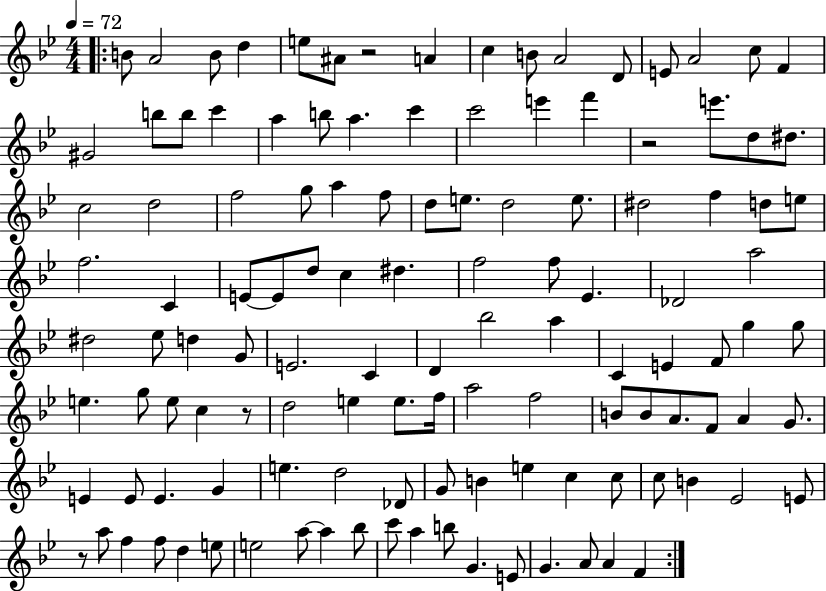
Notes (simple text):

B4/e A4/h B4/e D5/q E5/e A#4/e R/h A4/q C5/q B4/e A4/h D4/e E4/e A4/h C5/e F4/q G#4/h B5/e B5/e C6/q A5/q B5/e A5/q. C6/q C6/h E6/q F6/q R/h E6/e. D5/e D#5/e. C5/h D5/h F5/h G5/e A5/q F5/e D5/e E5/e. D5/h E5/e. D#5/h F5/q D5/e E5/e F5/h. C4/q E4/e E4/e D5/e C5/q D#5/q. F5/h F5/e Eb4/q. Db4/h A5/h D#5/h Eb5/e D5/q G4/e E4/h. C4/q D4/q Bb5/h A5/q C4/q E4/q F4/e G5/q G5/e E5/q. G5/e E5/e C5/q R/e D5/h E5/q E5/e. F5/s A5/h F5/h B4/e B4/e A4/e. F4/e A4/q G4/e. E4/q E4/e E4/q. G4/q E5/q. D5/h Db4/e G4/e B4/q E5/q C5/q C5/e C5/e B4/q Eb4/h E4/e R/e A5/e F5/q F5/e D5/q E5/e E5/h A5/e A5/q Bb5/e C6/e A5/q B5/e G4/q. E4/e G4/q. A4/e A4/q F4/q